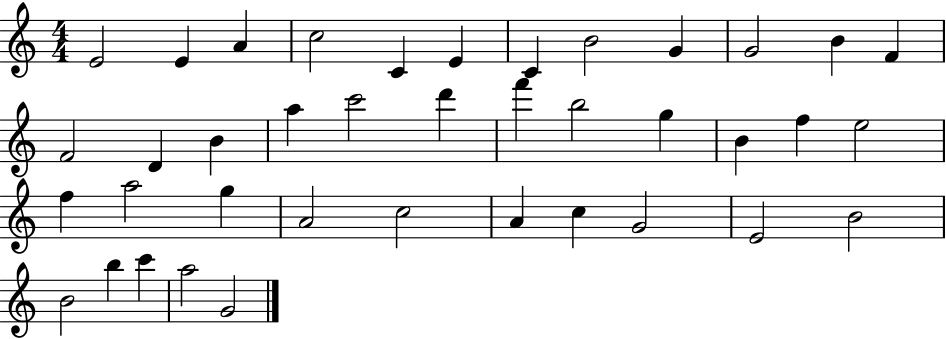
X:1
T:
M:4/4
L:1/8
K:C
E4 E2 A2 | c4 C2 E2 | C2 B4 G2 | G4 B2 F2 |
F4 D2 B2 | a2 c'4 d'2 | f'2 b4 g2 | B2 f2 e4 |
f2 a4 g2 | A4 c4 | A2 c2 G4 | E4 B4 |
B4 b2 c'2 | a4 G4 |]